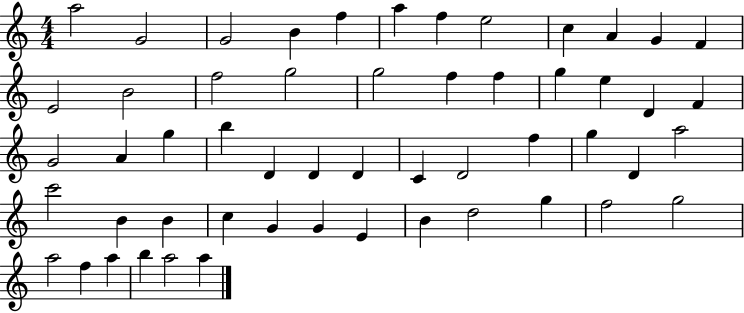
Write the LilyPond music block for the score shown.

{
  \clef treble
  \numericTimeSignature
  \time 4/4
  \key c \major
  a''2 g'2 | g'2 b'4 f''4 | a''4 f''4 e''2 | c''4 a'4 g'4 f'4 | \break e'2 b'2 | f''2 g''2 | g''2 f''4 f''4 | g''4 e''4 d'4 f'4 | \break g'2 a'4 g''4 | b''4 d'4 d'4 d'4 | c'4 d'2 f''4 | g''4 d'4 a''2 | \break c'''2 b'4 b'4 | c''4 g'4 g'4 e'4 | b'4 d''2 g''4 | f''2 g''2 | \break a''2 f''4 a''4 | b''4 a''2 a''4 | \bar "|."
}